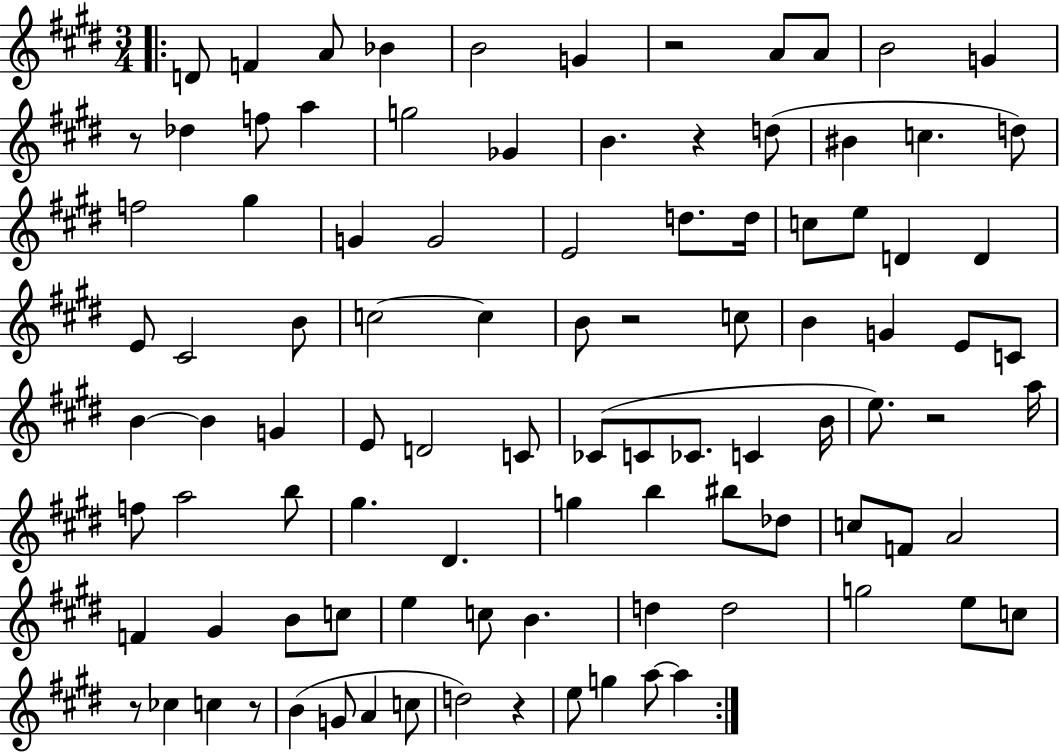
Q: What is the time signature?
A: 3/4